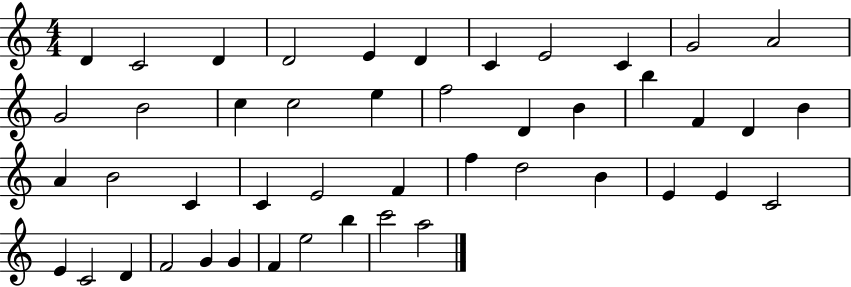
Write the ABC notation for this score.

X:1
T:
M:4/4
L:1/8
K:C
D2 C4 D2 | D4 E2 D2 | C2 E4 C2 | G4 A4 |
G4 B4 | c2 c4 e2 | f4 D2 B2 | b2 F2 D2 B2 |
A2 B4 C2 | C2 E4 F2 | f2 d4 B2 | E2 E2 C4 |
E2 C4 D2 | F4 G2 G2 | F2 e4 b2 | c'4 a4 |]